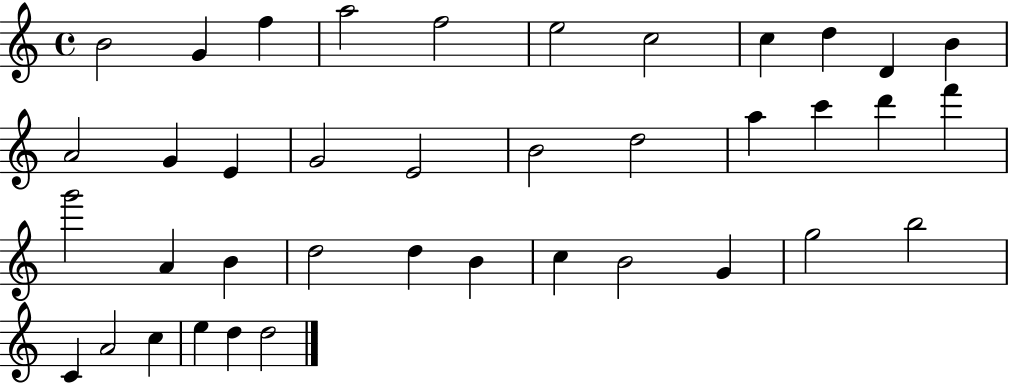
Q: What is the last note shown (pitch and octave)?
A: D5